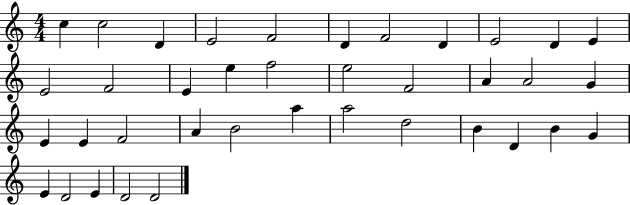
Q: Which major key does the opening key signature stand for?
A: C major